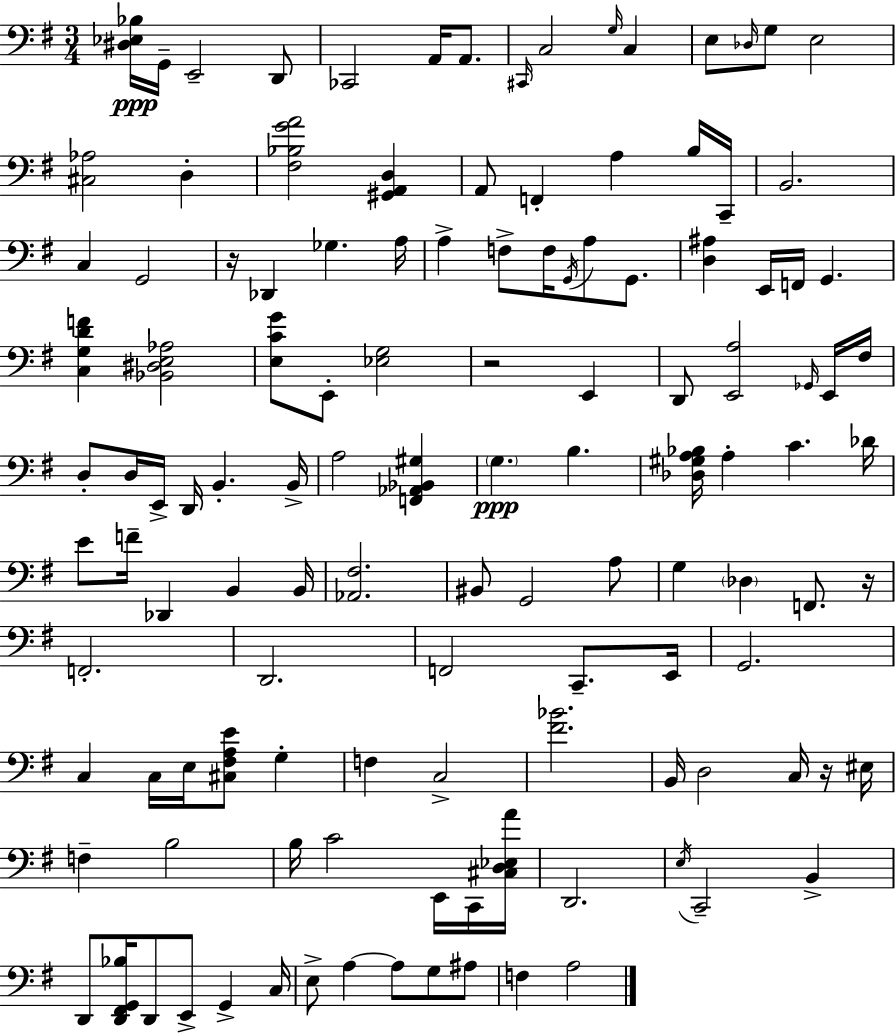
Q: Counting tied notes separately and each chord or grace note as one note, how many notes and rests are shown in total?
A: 123